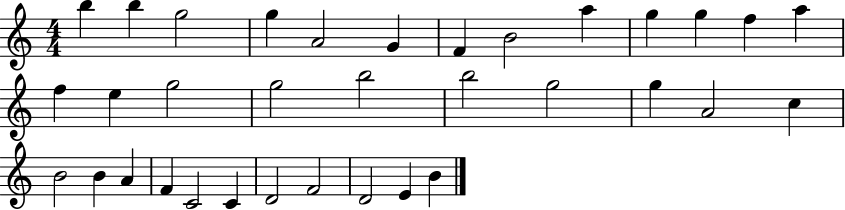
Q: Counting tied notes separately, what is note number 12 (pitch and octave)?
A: F5